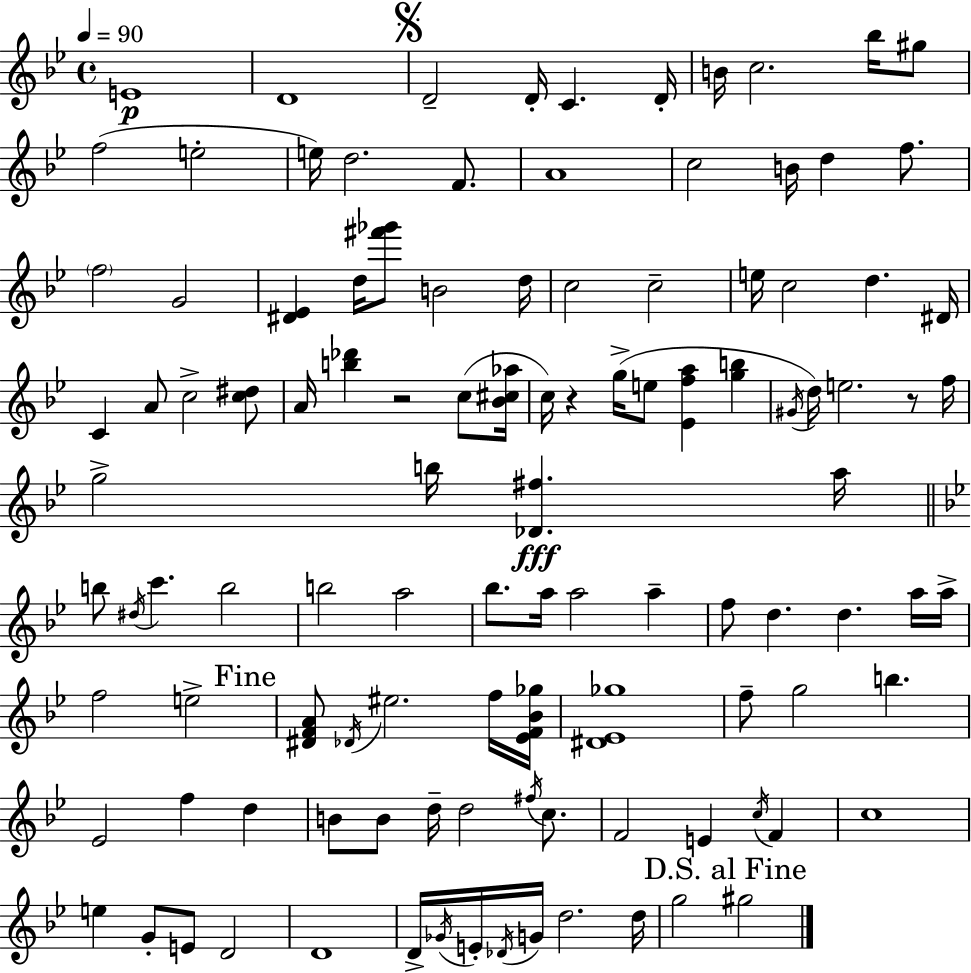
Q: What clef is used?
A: treble